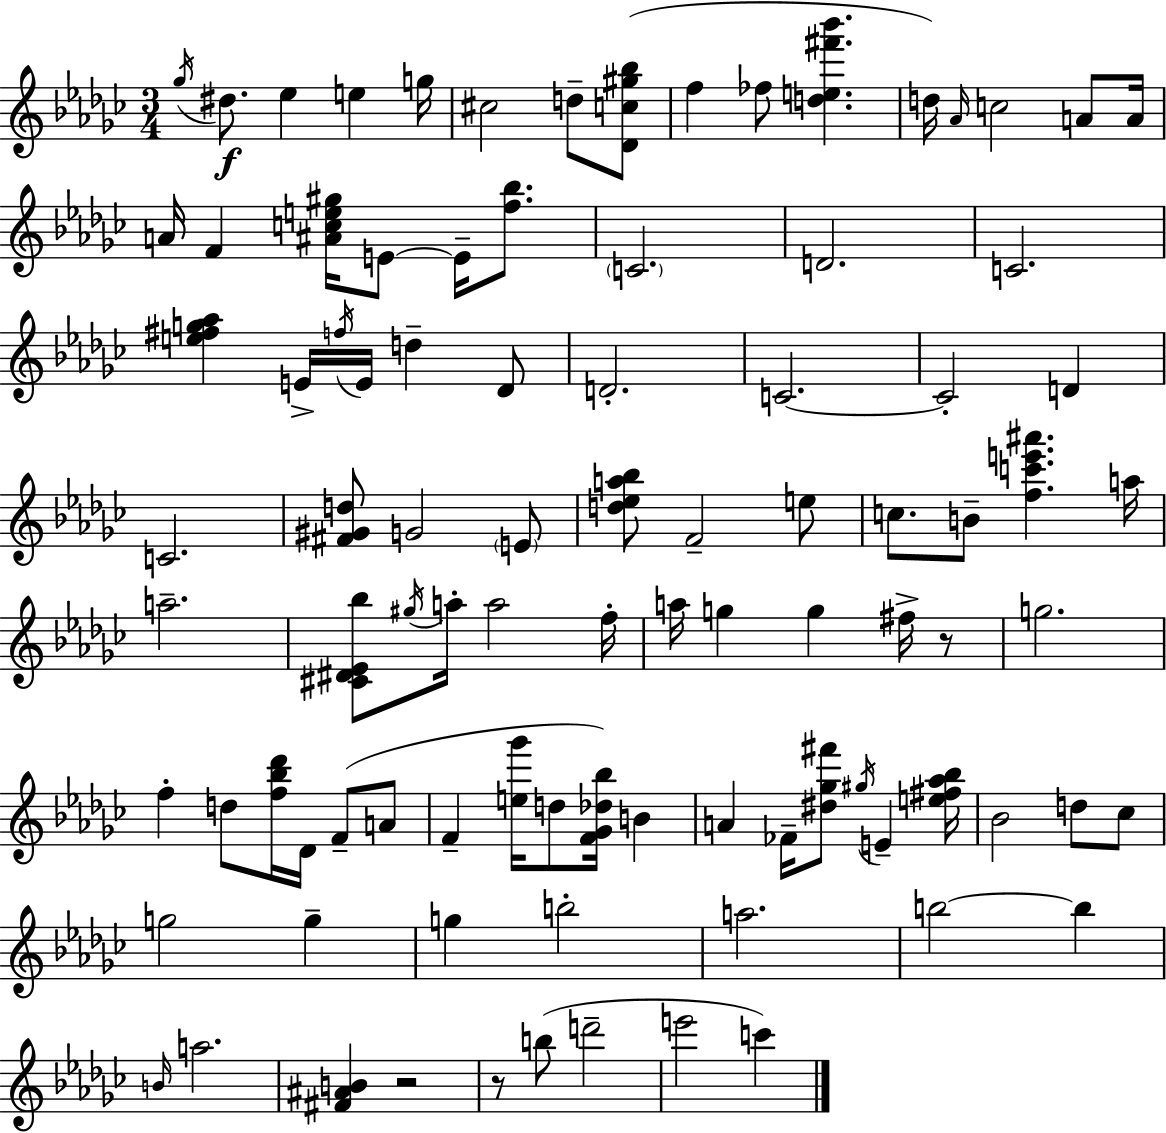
{
  \clef treble
  \numericTimeSignature
  \time 3/4
  \key ees \minor
  \acciaccatura { ges''16 }\f dis''8. ees''4 e''4 g''16 | cis''2 d''8-- <des' c'' gis'' bes''>8( | f''4 fes''8 <d'' e'' fis''' bes'''>4. | d''16) \grace { aes'16 } c''2 a'8 a'16 | \break a'16 f'4 <ais' c'' e'' gis''>16 e'8~ e'16-- <f'' bes''>8. | \parenthesize c'2. | d'2. | c'2. | \break <e'' fis'' g'' aes''>4 e'16-> \acciaccatura { f''16 } e'16 d''4-- des'8 | d'2.-. | c'2.~ | c'2-. d'4 | \break c'2. | <fis' gis' d''>8 g'2 \parenthesize e'8 | <d'' ees'' a'' bes''>8 f'2-- e''8 | c''8. b'8-- <f'' c''' e''' ais'''>4. a''16 | \break a''2.-- | <cis' dis' ees' bes''>8 \acciaccatura { gis''16 } a''16-. a''2 f''16-. | a''16 g''4 g''4 fis''16-> r8 | g''2. | \break f''4-. d''8 <f'' bes'' des'''>16 des'16 f'8--( a'8 | f'4-- <e'' ges'''>16 d''8 <f' ges' des'' bes''>16) b'4 | a'4 fes'16-- <dis'' ges'' fis'''>8 \acciaccatura { gis''16 } e'4-- <e'' fis'' aes'' bes''>16 | bes'2 d''8 ces''8 | \break g''2 g''4-- | g''4 b''2-. | a''2. | b''2~ b''4 | \break \grace { b'16 } a''2. | <fis' ais' b'>4 r2 | r8 b''8( d'''2-- | e'''2 c'''4) | \break \bar "|."
}